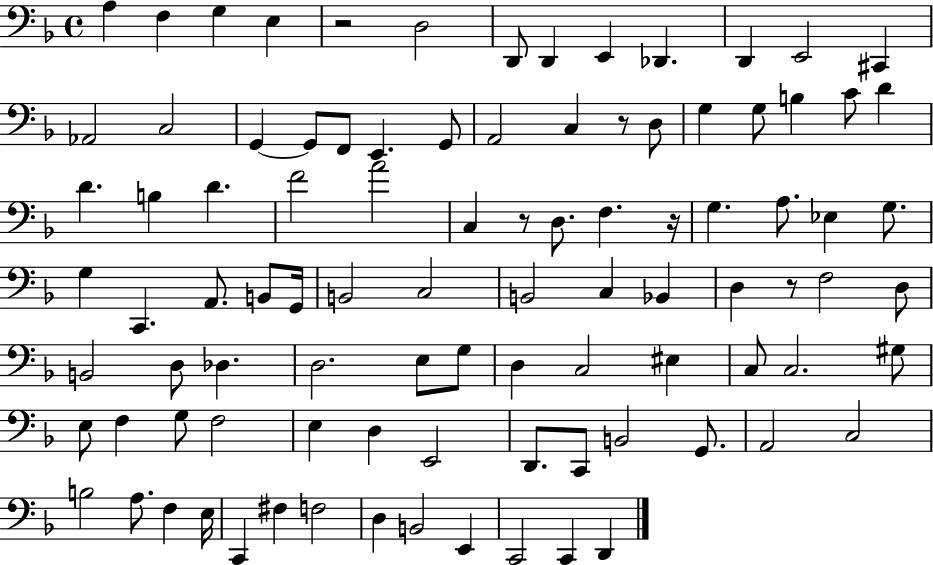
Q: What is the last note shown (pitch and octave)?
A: D2